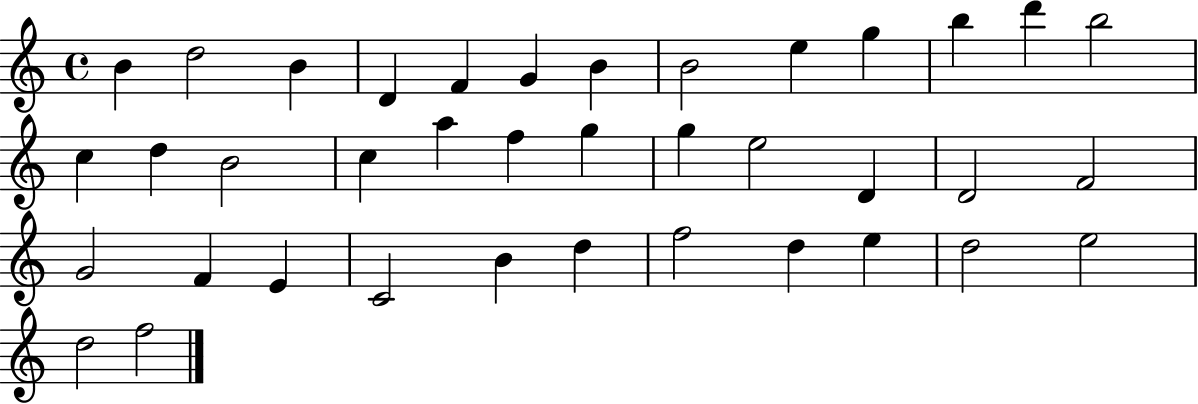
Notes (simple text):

B4/q D5/h B4/q D4/q F4/q G4/q B4/q B4/h E5/q G5/q B5/q D6/q B5/h C5/q D5/q B4/h C5/q A5/q F5/q G5/q G5/q E5/h D4/q D4/h F4/h G4/h F4/q E4/q C4/h B4/q D5/q F5/h D5/q E5/q D5/h E5/h D5/h F5/h